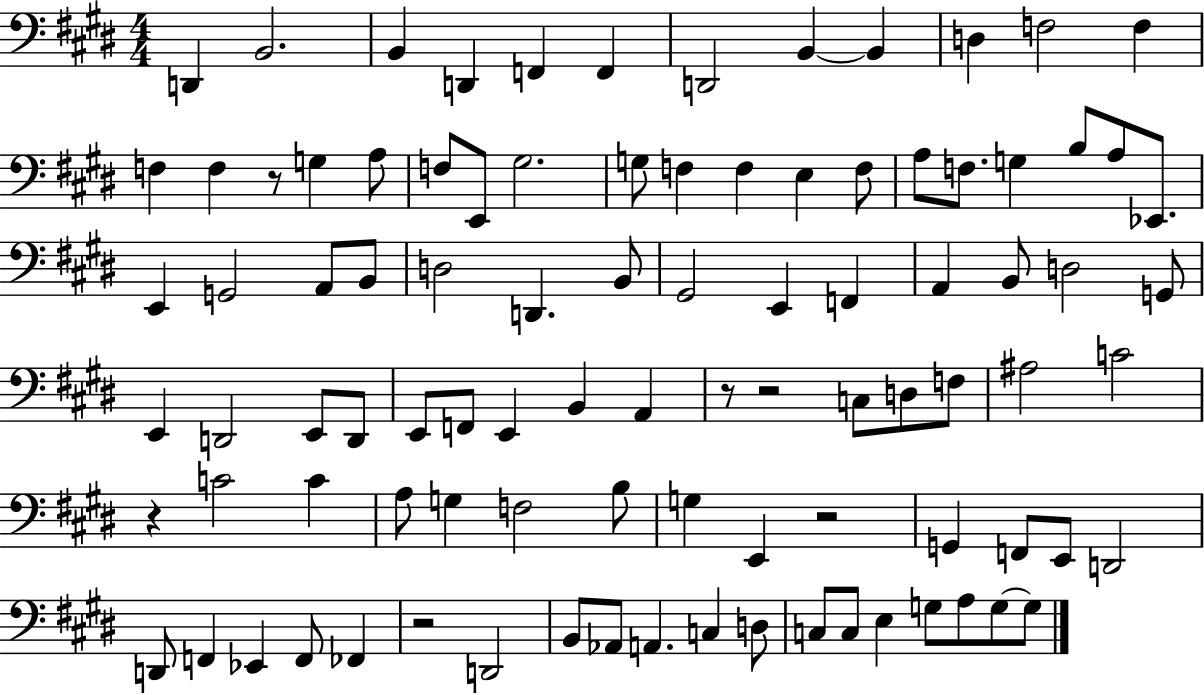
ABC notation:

X:1
T:
M:4/4
L:1/8
K:E clef=bass
=D,,2 B,,6 | B,,2 =D,,2 =F,,2 =F,,2 | =D,,4 B,,2- B,,2 | =D,2 =F,4 =F,2 |
=F,2 =F,2 z =G,2 A, | =F, E,, G,6 | =G, =F,2 =F,2 E,2 =F, | A, =F,3/2 =G,2 B, A, _E,,3/2 |
E,,2 =G,,4 A,, B,, | =D,4 =D,,3 B,, | G,,4 E,,2 =F,,2 | A,,2 B,, =D,4 =G,, |
E,,2 =D,,4 E,, =D,, | E,, =F,, E,,2 B,,2 A,,2 | z z4 =C, =D, =F, | ^A,4 =C4 |
z2 =C4 =C2 | A, =G,2 =F,4 B, | =G,2 E,,2 z4 | =G,,2 =F,, E,, =D,,4 |
=D,, =F,,2 _E,,2 =F,, _F,,2 | z4 =D,,4 | B,, _A,, =A,,3 =C,2 =D, | =C, =C, E,2 =G, A, =G,- =G, |]